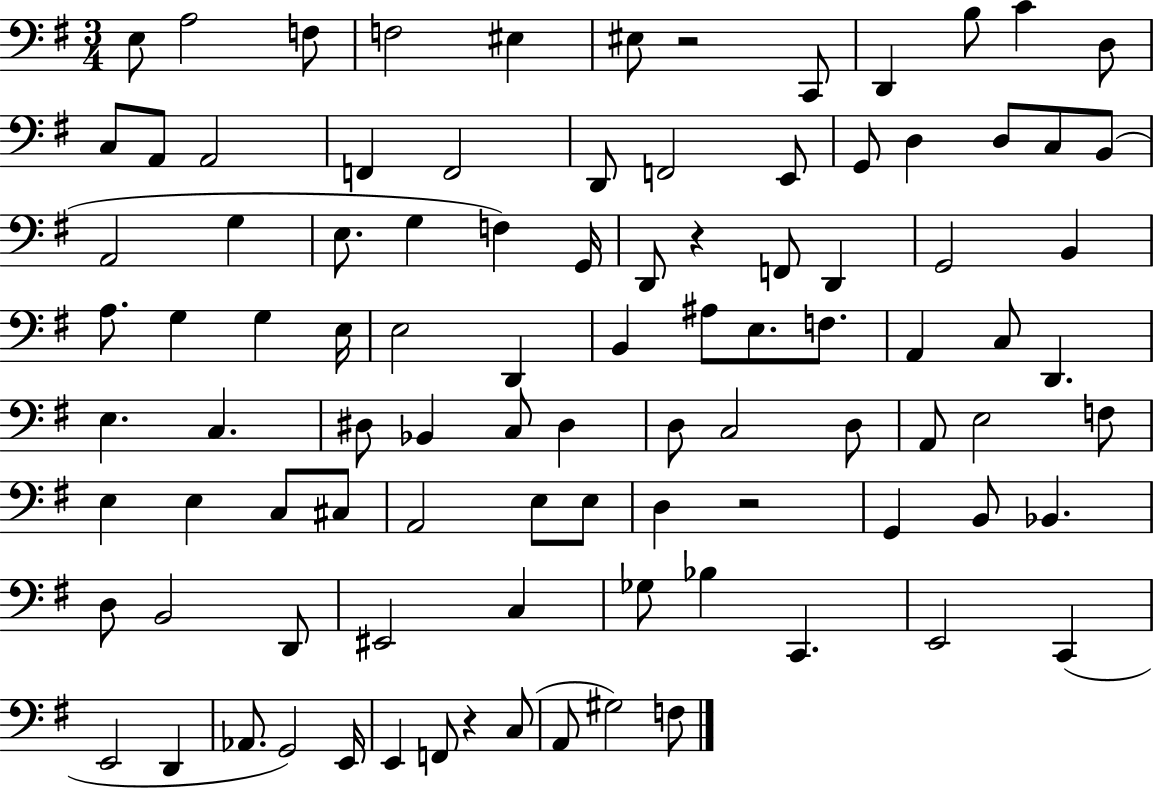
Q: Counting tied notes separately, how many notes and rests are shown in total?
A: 96